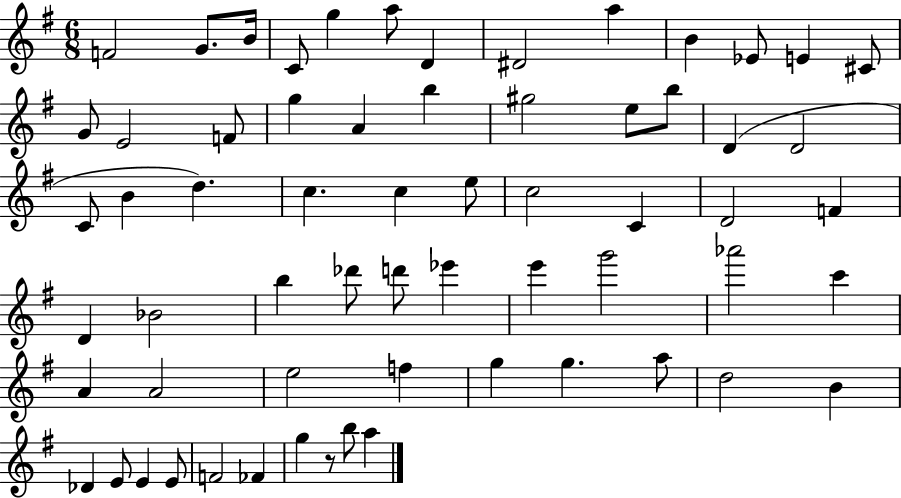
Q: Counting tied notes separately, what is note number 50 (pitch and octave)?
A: G5